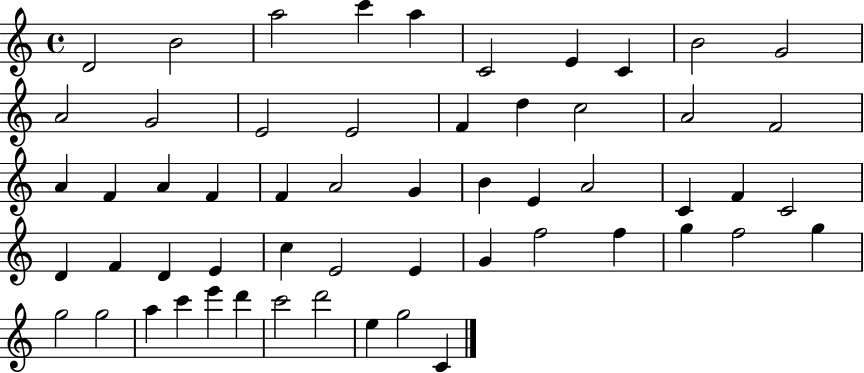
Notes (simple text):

D4/h B4/h A5/h C6/q A5/q C4/h E4/q C4/q B4/h G4/h A4/h G4/h E4/h E4/h F4/q D5/q C5/h A4/h F4/h A4/q F4/q A4/q F4/q F4/q A4/h G4/q B4/q E4/q A4/h C4/q F4/q C4/h D4/q F4/q D4/q E4/q C5/q E4/h E4/q G4/q F5/h F5/q G5/q F5/h G5/q G5/h G5/h A5/q C6/q E6/q D6/q C6/h D6/h E5/q G5/h C4/q